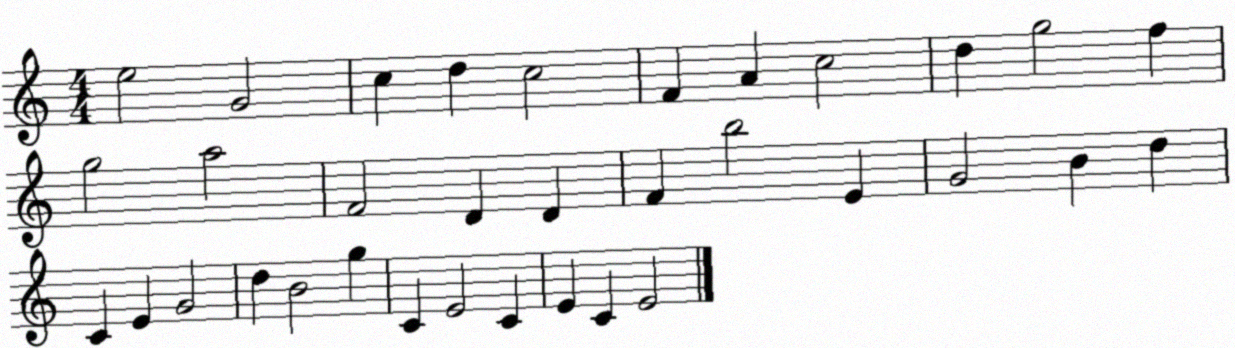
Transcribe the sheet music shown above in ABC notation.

X:1
T:
M:4/4
L:1/8
K:C
e4 G4 | c2 d2 c4 | F2 A2 c4 | d2 g4 f2 |
g4 a4 | F4 D2 D2 | F2 b4 E2 | G4 B2 d2 |
C2 E2 G4 | d2 B4 g2 | C2 E4 C2 | E2 C2 E4 |]